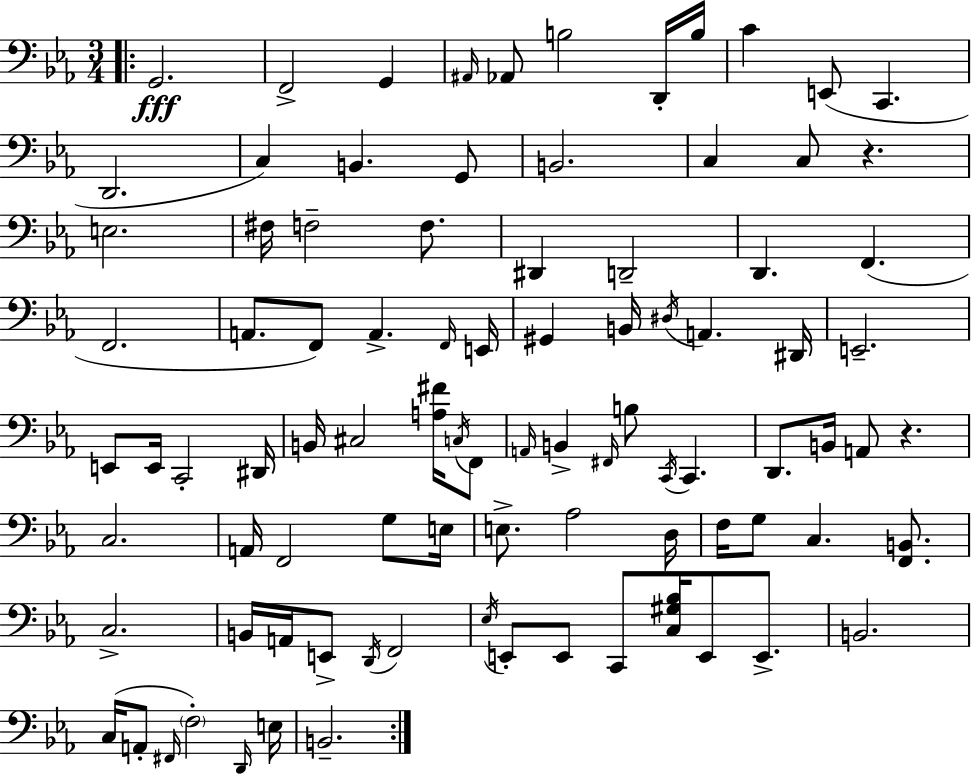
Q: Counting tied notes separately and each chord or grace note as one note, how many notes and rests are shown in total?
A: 91